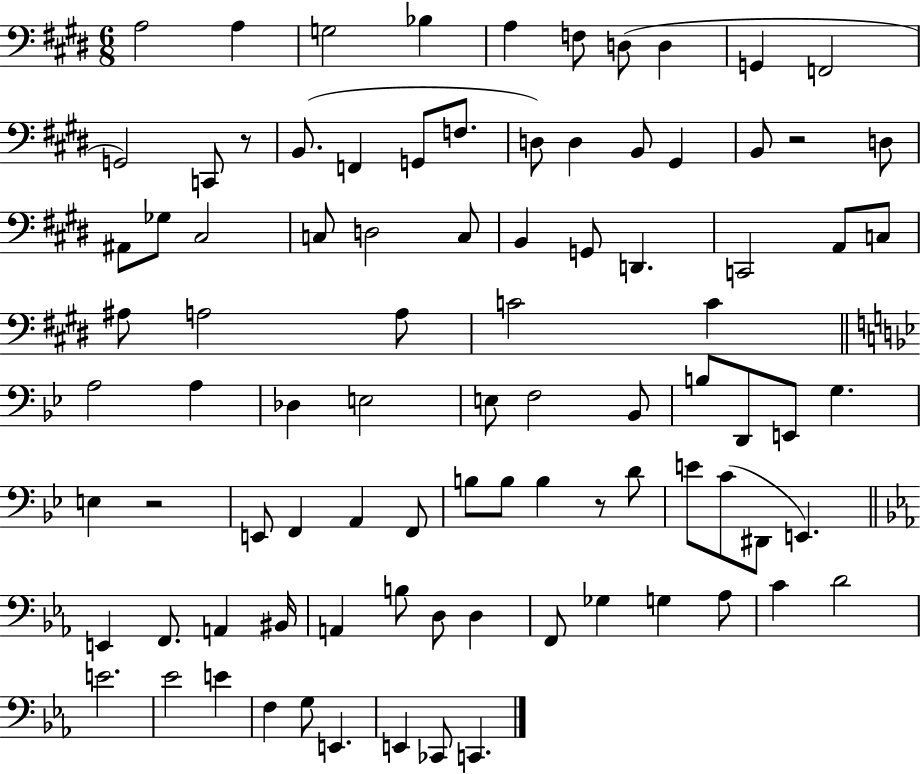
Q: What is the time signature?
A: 6/8